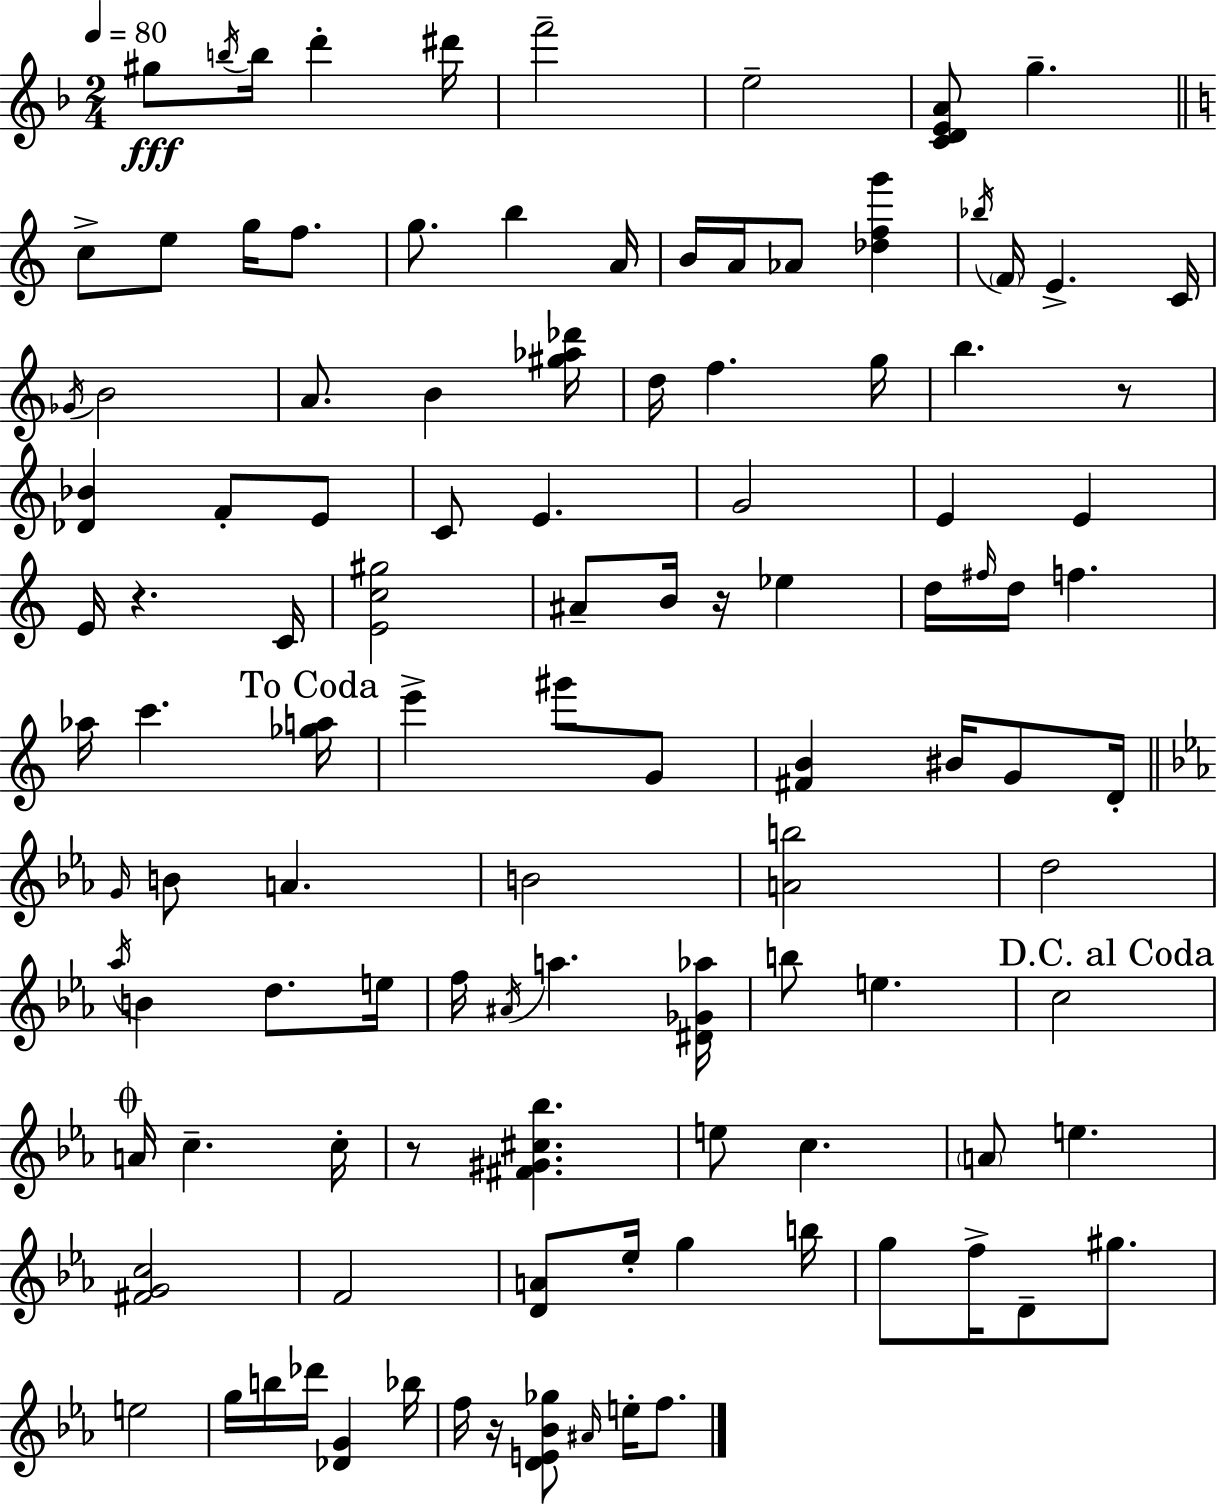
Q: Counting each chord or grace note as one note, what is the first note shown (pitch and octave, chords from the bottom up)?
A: G#5